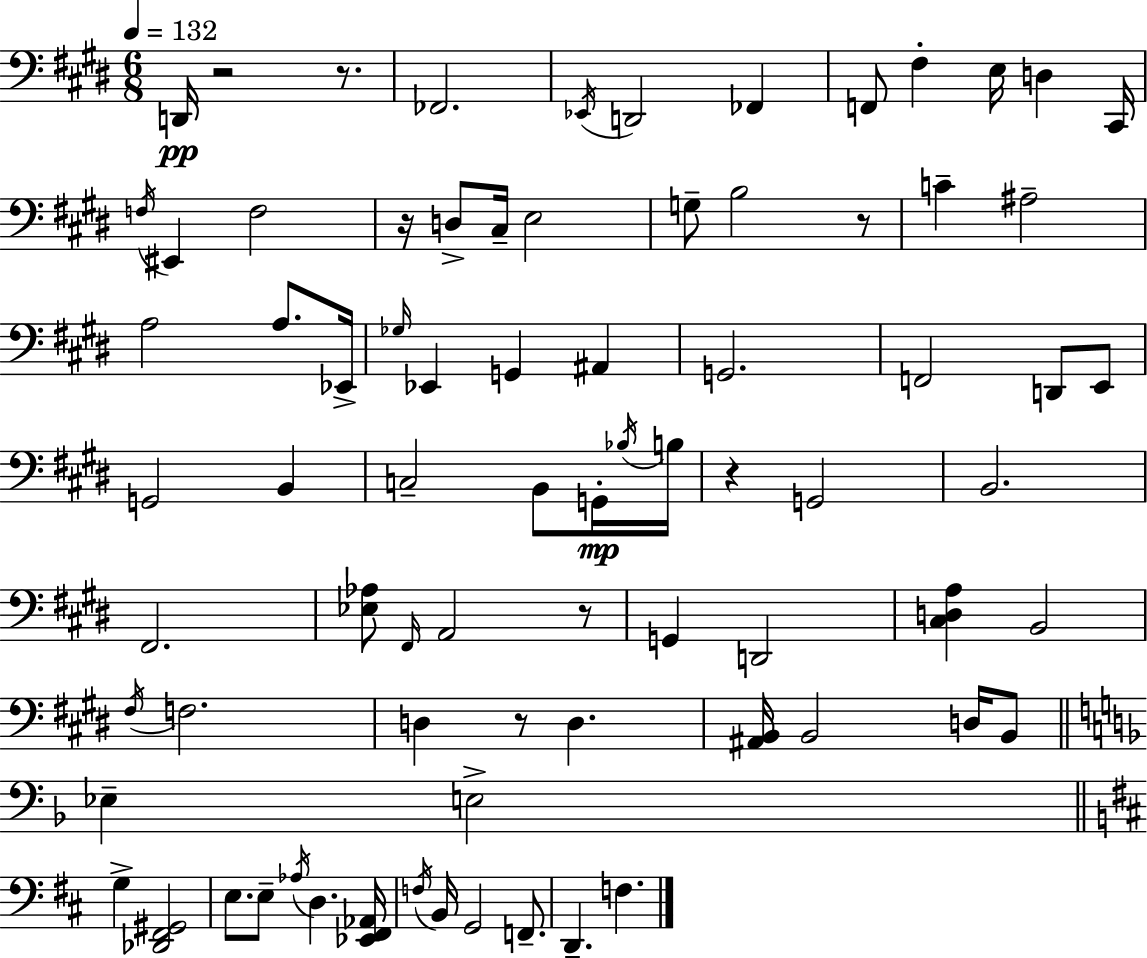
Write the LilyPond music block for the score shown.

{
  \clef bass
  \numericTimeSignature
  \time 6/8
  \key e \major
  \tempo 4 = 132
  d,16\pp r2 r8. | fes,2. | \acciaccatura { ees,16 } d,2 fes,4 | f,8 fis4-. e16 d4 cis,16 | \break \acciaccatura { f16 } eis,4 f2 | r16 d8-> cis16-- e2 | g8-- b2 r8 | c'4-- ais2-- | \break a2 a8. ees,16-> | \grace { ges16 } ees,4 g,4 ais,4 | g,2. | f,2 d,8 e,8 | \break g,2 b,4 | c2-- b,8 g,16-.\mp \acciaccatura { bes16 } b16 | r4 g,2 | b,2. | \break fis,2. | <ees aes>8 \grace { fis,16 } a,2 r8 | g,4 d,2 | <cis d a>4 b,2 | \break \acciaccatura { fis16 } f2. | d4 r8 d4. | <ais, b,>16 b,2 d16 b,8 | \bar "||" \break \key f \major ees4-- e2-> | \bar "||" \break \key d \major g4-> <des, fis, gis,>2 | e8. e8-- \acciaccatura { aes16 } d4. <ees, fis, aes,>16 | \acciaccatura { f16 } b,16 g,2 f,8.-- | d,4.-- f4. | \break \bar "|."
}